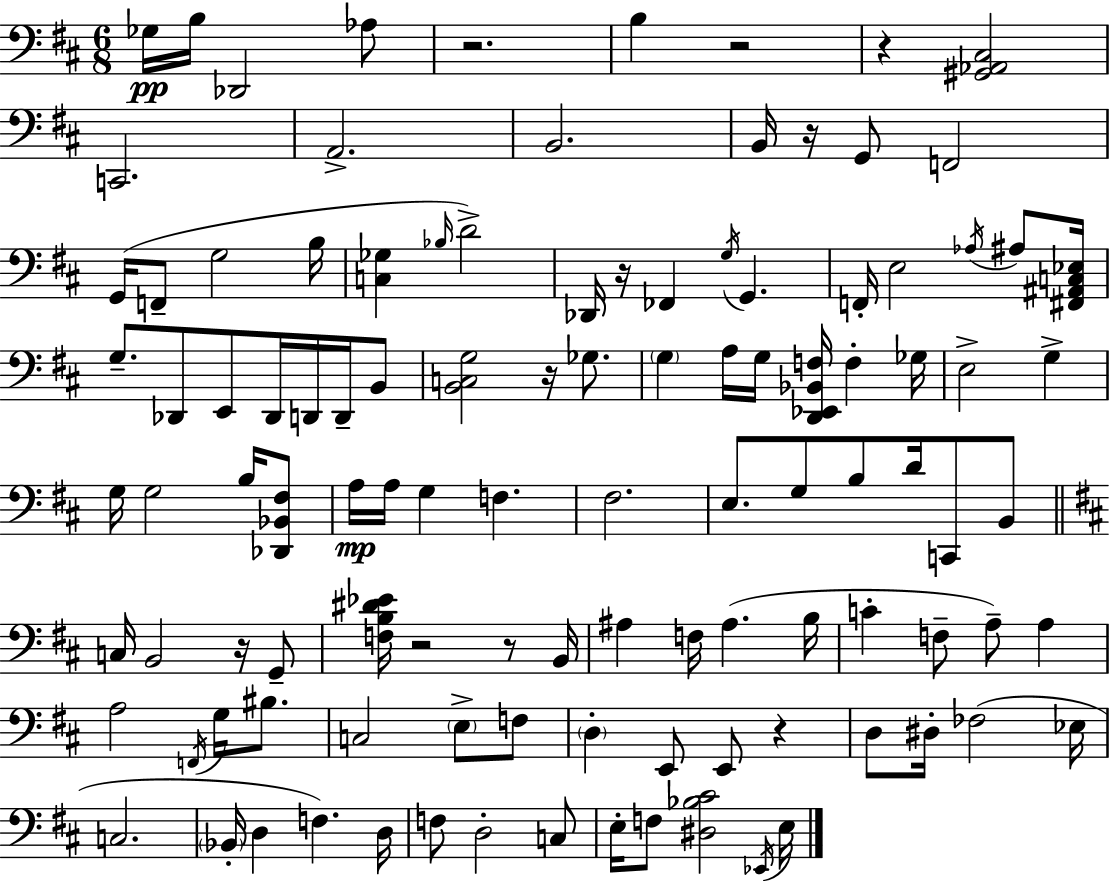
X:1
T:
M:6/8
L:1/8
K:D clef=bass
!pp!_G,/2 B,/2 _D,,4 _A, | z6 | B,2 z4 | z2 [^G,,_A,,C,]4 |
=C,,6 | !accent!A,,6 | B,,6 | B,,/2 z/2 G,, =F,,4 |
(G,,/2 !tenuto!=F,, G,4 B,/2 | [=C,_G,]2 {_B,/2} !accent!D4) | _D,,/2 z/2 _F,,2 {/G,/2} G,,3 | .=F,,/2 E,4 {/_A,/2} ^A, [^F,,^A,,=C,_E,]/2 |
!tenuto!G,3/2 _D,, E,, _D,,/2 =D,,/2 !tenuto!=D,,/2 B,, | [B,,=C,G,]4 z/2 _G,3/2 | G,2 A,/2 G,/2 [D,,_E,,_B,,=F,]/2 .=F,2 _G,/2 | !accent!E,4 !accent!G,2 |
G,/2 G,4 B,/2 [_D,,_B,,F,] | !mp!A,/2 A,/2 G,2 =F,3 | F,6 | E,3/2 G, B, D/2 =C,, B,, ||
K:Bm clef=bass
=C,/2 B,,4 z/2 !tenuto!G,, | [=F,B,^D_E]/2 z4 z B,,/2 | ^A,2 =F,/2 (^A,3 B,/2 | .=C2 !tenuto!=F, !tenuto!A,) A,2 |
A,4 {/=F,,/2} G,/2 ^B,3/2 | =C,4 !accent!E, =F, | .D,2 E,, E,, z2 | D, .^D,/2 (_F,4 _E,/2 |
=C,6 | ._B,,/2 D,2 =F,3) D,/2 | =F, .D,4 =C, | .E,/2 =F, [^D,_B,C]4 {/_E,,/2} =E,/2 |]